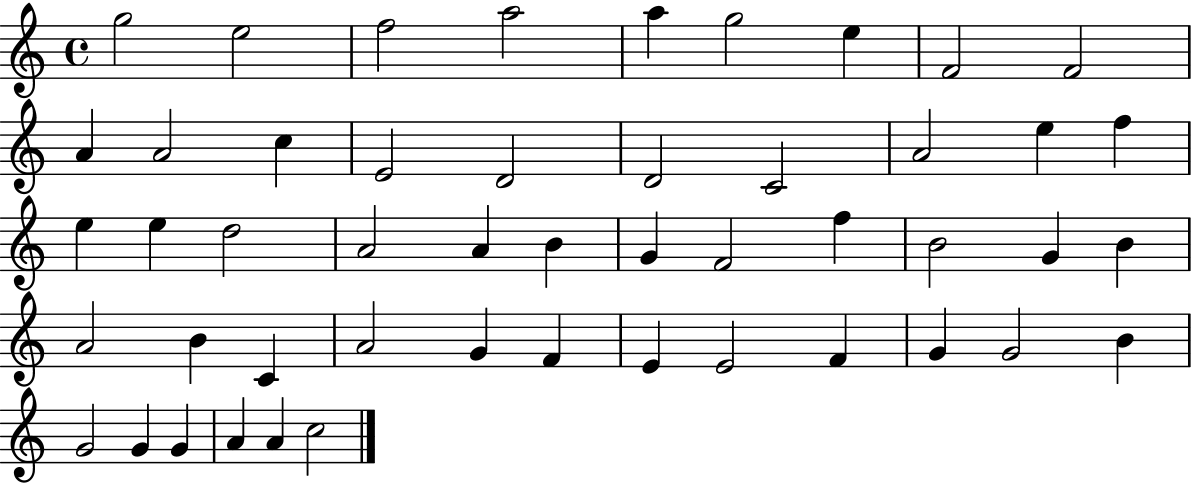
X:1
T:
M:C
L:1/8
K:C
g4 e4 | f4 a4 | a2 g4 e2 | F4 F4 |
A2 A4 c2 | E4 D4 | D4 C4 | A4 e2 f2 |
e2 e2 d4 | A4 A2 B2 | G2 F4 f2 | B4 G2 B2 |
A4 B2 C2 | A4 G2 F2 | E2 E4 F2 | G2 G4 B2 |
G4 G2 G2 | A2 A2 c4 |]